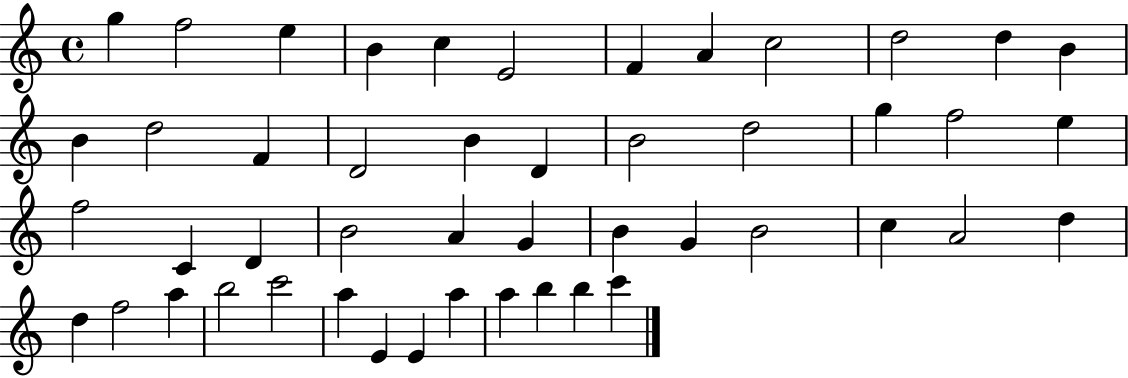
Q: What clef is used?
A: treble